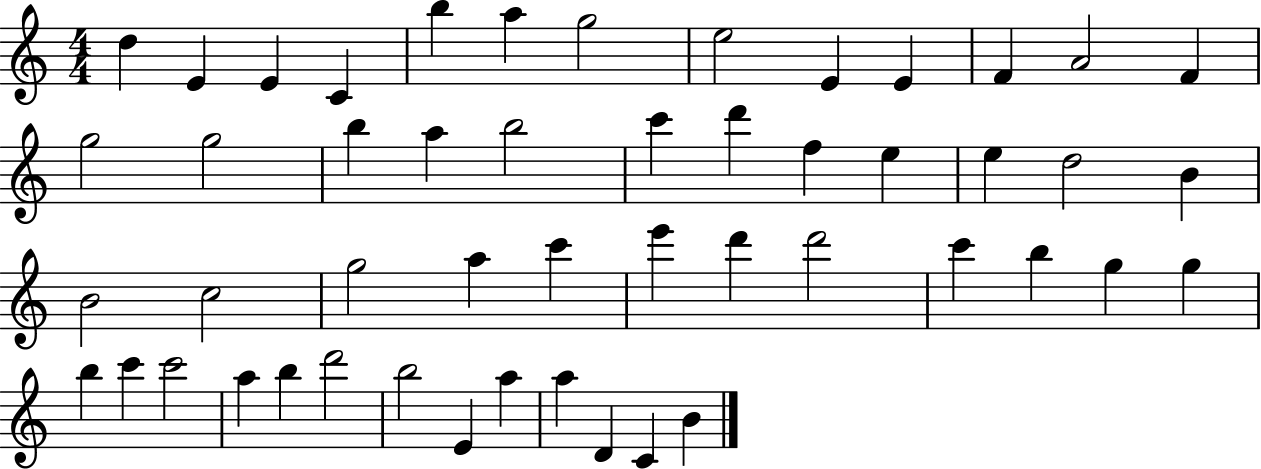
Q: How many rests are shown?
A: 0